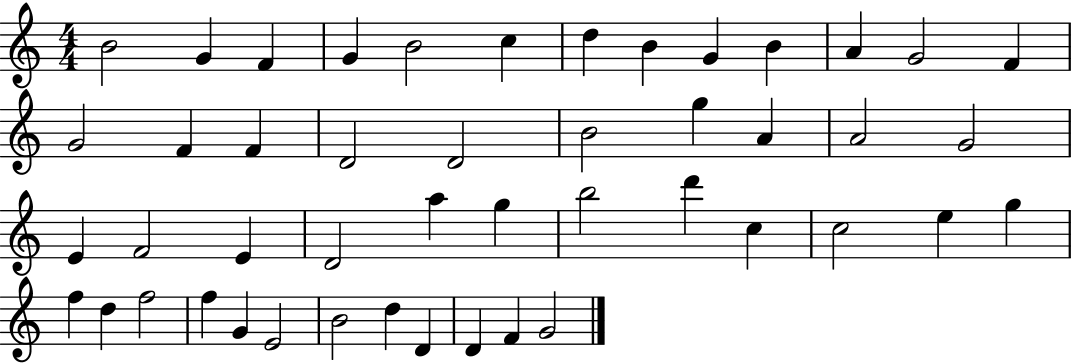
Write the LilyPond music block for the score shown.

{
  \clef treble
  \numericTimeSignature
  \time 4/4
  \key c \major
  b'2 g'4 f'4 | g'4 b'2 c''4 | d''4 b'4 g'4 b'4 | a'4 g'2 f'4 | \break g'2 f'4 f'4 | d'2 d'2 | b'2 g''4 a'4 | a'2 g'2 | \break e'4 f'2 e'4 | d'2 a''4 g''4 | b''2 d'''4 c''4 | c''2 e''4 g''4 | \break f''4 d''4 f''2 | f''4 g'4 e'2 | b'2 d''4 d'4 | d'4 f'4 g'2 | \break \bar "|."
}